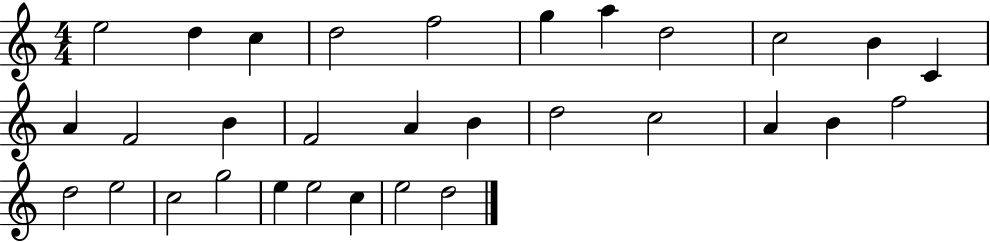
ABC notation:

X:1
T:
M:4/4
L:1/8
K:C
e4 d2 c2 | d4 f4 | g2 a2 d4 | c4 B2 C2 |
A2 F4 B2 | F4 A2 B2 | d4 c4 | A2 B2 f4 |
d4 e4 | c4 g4 | e2 e4 c2 | e4 d4 |]